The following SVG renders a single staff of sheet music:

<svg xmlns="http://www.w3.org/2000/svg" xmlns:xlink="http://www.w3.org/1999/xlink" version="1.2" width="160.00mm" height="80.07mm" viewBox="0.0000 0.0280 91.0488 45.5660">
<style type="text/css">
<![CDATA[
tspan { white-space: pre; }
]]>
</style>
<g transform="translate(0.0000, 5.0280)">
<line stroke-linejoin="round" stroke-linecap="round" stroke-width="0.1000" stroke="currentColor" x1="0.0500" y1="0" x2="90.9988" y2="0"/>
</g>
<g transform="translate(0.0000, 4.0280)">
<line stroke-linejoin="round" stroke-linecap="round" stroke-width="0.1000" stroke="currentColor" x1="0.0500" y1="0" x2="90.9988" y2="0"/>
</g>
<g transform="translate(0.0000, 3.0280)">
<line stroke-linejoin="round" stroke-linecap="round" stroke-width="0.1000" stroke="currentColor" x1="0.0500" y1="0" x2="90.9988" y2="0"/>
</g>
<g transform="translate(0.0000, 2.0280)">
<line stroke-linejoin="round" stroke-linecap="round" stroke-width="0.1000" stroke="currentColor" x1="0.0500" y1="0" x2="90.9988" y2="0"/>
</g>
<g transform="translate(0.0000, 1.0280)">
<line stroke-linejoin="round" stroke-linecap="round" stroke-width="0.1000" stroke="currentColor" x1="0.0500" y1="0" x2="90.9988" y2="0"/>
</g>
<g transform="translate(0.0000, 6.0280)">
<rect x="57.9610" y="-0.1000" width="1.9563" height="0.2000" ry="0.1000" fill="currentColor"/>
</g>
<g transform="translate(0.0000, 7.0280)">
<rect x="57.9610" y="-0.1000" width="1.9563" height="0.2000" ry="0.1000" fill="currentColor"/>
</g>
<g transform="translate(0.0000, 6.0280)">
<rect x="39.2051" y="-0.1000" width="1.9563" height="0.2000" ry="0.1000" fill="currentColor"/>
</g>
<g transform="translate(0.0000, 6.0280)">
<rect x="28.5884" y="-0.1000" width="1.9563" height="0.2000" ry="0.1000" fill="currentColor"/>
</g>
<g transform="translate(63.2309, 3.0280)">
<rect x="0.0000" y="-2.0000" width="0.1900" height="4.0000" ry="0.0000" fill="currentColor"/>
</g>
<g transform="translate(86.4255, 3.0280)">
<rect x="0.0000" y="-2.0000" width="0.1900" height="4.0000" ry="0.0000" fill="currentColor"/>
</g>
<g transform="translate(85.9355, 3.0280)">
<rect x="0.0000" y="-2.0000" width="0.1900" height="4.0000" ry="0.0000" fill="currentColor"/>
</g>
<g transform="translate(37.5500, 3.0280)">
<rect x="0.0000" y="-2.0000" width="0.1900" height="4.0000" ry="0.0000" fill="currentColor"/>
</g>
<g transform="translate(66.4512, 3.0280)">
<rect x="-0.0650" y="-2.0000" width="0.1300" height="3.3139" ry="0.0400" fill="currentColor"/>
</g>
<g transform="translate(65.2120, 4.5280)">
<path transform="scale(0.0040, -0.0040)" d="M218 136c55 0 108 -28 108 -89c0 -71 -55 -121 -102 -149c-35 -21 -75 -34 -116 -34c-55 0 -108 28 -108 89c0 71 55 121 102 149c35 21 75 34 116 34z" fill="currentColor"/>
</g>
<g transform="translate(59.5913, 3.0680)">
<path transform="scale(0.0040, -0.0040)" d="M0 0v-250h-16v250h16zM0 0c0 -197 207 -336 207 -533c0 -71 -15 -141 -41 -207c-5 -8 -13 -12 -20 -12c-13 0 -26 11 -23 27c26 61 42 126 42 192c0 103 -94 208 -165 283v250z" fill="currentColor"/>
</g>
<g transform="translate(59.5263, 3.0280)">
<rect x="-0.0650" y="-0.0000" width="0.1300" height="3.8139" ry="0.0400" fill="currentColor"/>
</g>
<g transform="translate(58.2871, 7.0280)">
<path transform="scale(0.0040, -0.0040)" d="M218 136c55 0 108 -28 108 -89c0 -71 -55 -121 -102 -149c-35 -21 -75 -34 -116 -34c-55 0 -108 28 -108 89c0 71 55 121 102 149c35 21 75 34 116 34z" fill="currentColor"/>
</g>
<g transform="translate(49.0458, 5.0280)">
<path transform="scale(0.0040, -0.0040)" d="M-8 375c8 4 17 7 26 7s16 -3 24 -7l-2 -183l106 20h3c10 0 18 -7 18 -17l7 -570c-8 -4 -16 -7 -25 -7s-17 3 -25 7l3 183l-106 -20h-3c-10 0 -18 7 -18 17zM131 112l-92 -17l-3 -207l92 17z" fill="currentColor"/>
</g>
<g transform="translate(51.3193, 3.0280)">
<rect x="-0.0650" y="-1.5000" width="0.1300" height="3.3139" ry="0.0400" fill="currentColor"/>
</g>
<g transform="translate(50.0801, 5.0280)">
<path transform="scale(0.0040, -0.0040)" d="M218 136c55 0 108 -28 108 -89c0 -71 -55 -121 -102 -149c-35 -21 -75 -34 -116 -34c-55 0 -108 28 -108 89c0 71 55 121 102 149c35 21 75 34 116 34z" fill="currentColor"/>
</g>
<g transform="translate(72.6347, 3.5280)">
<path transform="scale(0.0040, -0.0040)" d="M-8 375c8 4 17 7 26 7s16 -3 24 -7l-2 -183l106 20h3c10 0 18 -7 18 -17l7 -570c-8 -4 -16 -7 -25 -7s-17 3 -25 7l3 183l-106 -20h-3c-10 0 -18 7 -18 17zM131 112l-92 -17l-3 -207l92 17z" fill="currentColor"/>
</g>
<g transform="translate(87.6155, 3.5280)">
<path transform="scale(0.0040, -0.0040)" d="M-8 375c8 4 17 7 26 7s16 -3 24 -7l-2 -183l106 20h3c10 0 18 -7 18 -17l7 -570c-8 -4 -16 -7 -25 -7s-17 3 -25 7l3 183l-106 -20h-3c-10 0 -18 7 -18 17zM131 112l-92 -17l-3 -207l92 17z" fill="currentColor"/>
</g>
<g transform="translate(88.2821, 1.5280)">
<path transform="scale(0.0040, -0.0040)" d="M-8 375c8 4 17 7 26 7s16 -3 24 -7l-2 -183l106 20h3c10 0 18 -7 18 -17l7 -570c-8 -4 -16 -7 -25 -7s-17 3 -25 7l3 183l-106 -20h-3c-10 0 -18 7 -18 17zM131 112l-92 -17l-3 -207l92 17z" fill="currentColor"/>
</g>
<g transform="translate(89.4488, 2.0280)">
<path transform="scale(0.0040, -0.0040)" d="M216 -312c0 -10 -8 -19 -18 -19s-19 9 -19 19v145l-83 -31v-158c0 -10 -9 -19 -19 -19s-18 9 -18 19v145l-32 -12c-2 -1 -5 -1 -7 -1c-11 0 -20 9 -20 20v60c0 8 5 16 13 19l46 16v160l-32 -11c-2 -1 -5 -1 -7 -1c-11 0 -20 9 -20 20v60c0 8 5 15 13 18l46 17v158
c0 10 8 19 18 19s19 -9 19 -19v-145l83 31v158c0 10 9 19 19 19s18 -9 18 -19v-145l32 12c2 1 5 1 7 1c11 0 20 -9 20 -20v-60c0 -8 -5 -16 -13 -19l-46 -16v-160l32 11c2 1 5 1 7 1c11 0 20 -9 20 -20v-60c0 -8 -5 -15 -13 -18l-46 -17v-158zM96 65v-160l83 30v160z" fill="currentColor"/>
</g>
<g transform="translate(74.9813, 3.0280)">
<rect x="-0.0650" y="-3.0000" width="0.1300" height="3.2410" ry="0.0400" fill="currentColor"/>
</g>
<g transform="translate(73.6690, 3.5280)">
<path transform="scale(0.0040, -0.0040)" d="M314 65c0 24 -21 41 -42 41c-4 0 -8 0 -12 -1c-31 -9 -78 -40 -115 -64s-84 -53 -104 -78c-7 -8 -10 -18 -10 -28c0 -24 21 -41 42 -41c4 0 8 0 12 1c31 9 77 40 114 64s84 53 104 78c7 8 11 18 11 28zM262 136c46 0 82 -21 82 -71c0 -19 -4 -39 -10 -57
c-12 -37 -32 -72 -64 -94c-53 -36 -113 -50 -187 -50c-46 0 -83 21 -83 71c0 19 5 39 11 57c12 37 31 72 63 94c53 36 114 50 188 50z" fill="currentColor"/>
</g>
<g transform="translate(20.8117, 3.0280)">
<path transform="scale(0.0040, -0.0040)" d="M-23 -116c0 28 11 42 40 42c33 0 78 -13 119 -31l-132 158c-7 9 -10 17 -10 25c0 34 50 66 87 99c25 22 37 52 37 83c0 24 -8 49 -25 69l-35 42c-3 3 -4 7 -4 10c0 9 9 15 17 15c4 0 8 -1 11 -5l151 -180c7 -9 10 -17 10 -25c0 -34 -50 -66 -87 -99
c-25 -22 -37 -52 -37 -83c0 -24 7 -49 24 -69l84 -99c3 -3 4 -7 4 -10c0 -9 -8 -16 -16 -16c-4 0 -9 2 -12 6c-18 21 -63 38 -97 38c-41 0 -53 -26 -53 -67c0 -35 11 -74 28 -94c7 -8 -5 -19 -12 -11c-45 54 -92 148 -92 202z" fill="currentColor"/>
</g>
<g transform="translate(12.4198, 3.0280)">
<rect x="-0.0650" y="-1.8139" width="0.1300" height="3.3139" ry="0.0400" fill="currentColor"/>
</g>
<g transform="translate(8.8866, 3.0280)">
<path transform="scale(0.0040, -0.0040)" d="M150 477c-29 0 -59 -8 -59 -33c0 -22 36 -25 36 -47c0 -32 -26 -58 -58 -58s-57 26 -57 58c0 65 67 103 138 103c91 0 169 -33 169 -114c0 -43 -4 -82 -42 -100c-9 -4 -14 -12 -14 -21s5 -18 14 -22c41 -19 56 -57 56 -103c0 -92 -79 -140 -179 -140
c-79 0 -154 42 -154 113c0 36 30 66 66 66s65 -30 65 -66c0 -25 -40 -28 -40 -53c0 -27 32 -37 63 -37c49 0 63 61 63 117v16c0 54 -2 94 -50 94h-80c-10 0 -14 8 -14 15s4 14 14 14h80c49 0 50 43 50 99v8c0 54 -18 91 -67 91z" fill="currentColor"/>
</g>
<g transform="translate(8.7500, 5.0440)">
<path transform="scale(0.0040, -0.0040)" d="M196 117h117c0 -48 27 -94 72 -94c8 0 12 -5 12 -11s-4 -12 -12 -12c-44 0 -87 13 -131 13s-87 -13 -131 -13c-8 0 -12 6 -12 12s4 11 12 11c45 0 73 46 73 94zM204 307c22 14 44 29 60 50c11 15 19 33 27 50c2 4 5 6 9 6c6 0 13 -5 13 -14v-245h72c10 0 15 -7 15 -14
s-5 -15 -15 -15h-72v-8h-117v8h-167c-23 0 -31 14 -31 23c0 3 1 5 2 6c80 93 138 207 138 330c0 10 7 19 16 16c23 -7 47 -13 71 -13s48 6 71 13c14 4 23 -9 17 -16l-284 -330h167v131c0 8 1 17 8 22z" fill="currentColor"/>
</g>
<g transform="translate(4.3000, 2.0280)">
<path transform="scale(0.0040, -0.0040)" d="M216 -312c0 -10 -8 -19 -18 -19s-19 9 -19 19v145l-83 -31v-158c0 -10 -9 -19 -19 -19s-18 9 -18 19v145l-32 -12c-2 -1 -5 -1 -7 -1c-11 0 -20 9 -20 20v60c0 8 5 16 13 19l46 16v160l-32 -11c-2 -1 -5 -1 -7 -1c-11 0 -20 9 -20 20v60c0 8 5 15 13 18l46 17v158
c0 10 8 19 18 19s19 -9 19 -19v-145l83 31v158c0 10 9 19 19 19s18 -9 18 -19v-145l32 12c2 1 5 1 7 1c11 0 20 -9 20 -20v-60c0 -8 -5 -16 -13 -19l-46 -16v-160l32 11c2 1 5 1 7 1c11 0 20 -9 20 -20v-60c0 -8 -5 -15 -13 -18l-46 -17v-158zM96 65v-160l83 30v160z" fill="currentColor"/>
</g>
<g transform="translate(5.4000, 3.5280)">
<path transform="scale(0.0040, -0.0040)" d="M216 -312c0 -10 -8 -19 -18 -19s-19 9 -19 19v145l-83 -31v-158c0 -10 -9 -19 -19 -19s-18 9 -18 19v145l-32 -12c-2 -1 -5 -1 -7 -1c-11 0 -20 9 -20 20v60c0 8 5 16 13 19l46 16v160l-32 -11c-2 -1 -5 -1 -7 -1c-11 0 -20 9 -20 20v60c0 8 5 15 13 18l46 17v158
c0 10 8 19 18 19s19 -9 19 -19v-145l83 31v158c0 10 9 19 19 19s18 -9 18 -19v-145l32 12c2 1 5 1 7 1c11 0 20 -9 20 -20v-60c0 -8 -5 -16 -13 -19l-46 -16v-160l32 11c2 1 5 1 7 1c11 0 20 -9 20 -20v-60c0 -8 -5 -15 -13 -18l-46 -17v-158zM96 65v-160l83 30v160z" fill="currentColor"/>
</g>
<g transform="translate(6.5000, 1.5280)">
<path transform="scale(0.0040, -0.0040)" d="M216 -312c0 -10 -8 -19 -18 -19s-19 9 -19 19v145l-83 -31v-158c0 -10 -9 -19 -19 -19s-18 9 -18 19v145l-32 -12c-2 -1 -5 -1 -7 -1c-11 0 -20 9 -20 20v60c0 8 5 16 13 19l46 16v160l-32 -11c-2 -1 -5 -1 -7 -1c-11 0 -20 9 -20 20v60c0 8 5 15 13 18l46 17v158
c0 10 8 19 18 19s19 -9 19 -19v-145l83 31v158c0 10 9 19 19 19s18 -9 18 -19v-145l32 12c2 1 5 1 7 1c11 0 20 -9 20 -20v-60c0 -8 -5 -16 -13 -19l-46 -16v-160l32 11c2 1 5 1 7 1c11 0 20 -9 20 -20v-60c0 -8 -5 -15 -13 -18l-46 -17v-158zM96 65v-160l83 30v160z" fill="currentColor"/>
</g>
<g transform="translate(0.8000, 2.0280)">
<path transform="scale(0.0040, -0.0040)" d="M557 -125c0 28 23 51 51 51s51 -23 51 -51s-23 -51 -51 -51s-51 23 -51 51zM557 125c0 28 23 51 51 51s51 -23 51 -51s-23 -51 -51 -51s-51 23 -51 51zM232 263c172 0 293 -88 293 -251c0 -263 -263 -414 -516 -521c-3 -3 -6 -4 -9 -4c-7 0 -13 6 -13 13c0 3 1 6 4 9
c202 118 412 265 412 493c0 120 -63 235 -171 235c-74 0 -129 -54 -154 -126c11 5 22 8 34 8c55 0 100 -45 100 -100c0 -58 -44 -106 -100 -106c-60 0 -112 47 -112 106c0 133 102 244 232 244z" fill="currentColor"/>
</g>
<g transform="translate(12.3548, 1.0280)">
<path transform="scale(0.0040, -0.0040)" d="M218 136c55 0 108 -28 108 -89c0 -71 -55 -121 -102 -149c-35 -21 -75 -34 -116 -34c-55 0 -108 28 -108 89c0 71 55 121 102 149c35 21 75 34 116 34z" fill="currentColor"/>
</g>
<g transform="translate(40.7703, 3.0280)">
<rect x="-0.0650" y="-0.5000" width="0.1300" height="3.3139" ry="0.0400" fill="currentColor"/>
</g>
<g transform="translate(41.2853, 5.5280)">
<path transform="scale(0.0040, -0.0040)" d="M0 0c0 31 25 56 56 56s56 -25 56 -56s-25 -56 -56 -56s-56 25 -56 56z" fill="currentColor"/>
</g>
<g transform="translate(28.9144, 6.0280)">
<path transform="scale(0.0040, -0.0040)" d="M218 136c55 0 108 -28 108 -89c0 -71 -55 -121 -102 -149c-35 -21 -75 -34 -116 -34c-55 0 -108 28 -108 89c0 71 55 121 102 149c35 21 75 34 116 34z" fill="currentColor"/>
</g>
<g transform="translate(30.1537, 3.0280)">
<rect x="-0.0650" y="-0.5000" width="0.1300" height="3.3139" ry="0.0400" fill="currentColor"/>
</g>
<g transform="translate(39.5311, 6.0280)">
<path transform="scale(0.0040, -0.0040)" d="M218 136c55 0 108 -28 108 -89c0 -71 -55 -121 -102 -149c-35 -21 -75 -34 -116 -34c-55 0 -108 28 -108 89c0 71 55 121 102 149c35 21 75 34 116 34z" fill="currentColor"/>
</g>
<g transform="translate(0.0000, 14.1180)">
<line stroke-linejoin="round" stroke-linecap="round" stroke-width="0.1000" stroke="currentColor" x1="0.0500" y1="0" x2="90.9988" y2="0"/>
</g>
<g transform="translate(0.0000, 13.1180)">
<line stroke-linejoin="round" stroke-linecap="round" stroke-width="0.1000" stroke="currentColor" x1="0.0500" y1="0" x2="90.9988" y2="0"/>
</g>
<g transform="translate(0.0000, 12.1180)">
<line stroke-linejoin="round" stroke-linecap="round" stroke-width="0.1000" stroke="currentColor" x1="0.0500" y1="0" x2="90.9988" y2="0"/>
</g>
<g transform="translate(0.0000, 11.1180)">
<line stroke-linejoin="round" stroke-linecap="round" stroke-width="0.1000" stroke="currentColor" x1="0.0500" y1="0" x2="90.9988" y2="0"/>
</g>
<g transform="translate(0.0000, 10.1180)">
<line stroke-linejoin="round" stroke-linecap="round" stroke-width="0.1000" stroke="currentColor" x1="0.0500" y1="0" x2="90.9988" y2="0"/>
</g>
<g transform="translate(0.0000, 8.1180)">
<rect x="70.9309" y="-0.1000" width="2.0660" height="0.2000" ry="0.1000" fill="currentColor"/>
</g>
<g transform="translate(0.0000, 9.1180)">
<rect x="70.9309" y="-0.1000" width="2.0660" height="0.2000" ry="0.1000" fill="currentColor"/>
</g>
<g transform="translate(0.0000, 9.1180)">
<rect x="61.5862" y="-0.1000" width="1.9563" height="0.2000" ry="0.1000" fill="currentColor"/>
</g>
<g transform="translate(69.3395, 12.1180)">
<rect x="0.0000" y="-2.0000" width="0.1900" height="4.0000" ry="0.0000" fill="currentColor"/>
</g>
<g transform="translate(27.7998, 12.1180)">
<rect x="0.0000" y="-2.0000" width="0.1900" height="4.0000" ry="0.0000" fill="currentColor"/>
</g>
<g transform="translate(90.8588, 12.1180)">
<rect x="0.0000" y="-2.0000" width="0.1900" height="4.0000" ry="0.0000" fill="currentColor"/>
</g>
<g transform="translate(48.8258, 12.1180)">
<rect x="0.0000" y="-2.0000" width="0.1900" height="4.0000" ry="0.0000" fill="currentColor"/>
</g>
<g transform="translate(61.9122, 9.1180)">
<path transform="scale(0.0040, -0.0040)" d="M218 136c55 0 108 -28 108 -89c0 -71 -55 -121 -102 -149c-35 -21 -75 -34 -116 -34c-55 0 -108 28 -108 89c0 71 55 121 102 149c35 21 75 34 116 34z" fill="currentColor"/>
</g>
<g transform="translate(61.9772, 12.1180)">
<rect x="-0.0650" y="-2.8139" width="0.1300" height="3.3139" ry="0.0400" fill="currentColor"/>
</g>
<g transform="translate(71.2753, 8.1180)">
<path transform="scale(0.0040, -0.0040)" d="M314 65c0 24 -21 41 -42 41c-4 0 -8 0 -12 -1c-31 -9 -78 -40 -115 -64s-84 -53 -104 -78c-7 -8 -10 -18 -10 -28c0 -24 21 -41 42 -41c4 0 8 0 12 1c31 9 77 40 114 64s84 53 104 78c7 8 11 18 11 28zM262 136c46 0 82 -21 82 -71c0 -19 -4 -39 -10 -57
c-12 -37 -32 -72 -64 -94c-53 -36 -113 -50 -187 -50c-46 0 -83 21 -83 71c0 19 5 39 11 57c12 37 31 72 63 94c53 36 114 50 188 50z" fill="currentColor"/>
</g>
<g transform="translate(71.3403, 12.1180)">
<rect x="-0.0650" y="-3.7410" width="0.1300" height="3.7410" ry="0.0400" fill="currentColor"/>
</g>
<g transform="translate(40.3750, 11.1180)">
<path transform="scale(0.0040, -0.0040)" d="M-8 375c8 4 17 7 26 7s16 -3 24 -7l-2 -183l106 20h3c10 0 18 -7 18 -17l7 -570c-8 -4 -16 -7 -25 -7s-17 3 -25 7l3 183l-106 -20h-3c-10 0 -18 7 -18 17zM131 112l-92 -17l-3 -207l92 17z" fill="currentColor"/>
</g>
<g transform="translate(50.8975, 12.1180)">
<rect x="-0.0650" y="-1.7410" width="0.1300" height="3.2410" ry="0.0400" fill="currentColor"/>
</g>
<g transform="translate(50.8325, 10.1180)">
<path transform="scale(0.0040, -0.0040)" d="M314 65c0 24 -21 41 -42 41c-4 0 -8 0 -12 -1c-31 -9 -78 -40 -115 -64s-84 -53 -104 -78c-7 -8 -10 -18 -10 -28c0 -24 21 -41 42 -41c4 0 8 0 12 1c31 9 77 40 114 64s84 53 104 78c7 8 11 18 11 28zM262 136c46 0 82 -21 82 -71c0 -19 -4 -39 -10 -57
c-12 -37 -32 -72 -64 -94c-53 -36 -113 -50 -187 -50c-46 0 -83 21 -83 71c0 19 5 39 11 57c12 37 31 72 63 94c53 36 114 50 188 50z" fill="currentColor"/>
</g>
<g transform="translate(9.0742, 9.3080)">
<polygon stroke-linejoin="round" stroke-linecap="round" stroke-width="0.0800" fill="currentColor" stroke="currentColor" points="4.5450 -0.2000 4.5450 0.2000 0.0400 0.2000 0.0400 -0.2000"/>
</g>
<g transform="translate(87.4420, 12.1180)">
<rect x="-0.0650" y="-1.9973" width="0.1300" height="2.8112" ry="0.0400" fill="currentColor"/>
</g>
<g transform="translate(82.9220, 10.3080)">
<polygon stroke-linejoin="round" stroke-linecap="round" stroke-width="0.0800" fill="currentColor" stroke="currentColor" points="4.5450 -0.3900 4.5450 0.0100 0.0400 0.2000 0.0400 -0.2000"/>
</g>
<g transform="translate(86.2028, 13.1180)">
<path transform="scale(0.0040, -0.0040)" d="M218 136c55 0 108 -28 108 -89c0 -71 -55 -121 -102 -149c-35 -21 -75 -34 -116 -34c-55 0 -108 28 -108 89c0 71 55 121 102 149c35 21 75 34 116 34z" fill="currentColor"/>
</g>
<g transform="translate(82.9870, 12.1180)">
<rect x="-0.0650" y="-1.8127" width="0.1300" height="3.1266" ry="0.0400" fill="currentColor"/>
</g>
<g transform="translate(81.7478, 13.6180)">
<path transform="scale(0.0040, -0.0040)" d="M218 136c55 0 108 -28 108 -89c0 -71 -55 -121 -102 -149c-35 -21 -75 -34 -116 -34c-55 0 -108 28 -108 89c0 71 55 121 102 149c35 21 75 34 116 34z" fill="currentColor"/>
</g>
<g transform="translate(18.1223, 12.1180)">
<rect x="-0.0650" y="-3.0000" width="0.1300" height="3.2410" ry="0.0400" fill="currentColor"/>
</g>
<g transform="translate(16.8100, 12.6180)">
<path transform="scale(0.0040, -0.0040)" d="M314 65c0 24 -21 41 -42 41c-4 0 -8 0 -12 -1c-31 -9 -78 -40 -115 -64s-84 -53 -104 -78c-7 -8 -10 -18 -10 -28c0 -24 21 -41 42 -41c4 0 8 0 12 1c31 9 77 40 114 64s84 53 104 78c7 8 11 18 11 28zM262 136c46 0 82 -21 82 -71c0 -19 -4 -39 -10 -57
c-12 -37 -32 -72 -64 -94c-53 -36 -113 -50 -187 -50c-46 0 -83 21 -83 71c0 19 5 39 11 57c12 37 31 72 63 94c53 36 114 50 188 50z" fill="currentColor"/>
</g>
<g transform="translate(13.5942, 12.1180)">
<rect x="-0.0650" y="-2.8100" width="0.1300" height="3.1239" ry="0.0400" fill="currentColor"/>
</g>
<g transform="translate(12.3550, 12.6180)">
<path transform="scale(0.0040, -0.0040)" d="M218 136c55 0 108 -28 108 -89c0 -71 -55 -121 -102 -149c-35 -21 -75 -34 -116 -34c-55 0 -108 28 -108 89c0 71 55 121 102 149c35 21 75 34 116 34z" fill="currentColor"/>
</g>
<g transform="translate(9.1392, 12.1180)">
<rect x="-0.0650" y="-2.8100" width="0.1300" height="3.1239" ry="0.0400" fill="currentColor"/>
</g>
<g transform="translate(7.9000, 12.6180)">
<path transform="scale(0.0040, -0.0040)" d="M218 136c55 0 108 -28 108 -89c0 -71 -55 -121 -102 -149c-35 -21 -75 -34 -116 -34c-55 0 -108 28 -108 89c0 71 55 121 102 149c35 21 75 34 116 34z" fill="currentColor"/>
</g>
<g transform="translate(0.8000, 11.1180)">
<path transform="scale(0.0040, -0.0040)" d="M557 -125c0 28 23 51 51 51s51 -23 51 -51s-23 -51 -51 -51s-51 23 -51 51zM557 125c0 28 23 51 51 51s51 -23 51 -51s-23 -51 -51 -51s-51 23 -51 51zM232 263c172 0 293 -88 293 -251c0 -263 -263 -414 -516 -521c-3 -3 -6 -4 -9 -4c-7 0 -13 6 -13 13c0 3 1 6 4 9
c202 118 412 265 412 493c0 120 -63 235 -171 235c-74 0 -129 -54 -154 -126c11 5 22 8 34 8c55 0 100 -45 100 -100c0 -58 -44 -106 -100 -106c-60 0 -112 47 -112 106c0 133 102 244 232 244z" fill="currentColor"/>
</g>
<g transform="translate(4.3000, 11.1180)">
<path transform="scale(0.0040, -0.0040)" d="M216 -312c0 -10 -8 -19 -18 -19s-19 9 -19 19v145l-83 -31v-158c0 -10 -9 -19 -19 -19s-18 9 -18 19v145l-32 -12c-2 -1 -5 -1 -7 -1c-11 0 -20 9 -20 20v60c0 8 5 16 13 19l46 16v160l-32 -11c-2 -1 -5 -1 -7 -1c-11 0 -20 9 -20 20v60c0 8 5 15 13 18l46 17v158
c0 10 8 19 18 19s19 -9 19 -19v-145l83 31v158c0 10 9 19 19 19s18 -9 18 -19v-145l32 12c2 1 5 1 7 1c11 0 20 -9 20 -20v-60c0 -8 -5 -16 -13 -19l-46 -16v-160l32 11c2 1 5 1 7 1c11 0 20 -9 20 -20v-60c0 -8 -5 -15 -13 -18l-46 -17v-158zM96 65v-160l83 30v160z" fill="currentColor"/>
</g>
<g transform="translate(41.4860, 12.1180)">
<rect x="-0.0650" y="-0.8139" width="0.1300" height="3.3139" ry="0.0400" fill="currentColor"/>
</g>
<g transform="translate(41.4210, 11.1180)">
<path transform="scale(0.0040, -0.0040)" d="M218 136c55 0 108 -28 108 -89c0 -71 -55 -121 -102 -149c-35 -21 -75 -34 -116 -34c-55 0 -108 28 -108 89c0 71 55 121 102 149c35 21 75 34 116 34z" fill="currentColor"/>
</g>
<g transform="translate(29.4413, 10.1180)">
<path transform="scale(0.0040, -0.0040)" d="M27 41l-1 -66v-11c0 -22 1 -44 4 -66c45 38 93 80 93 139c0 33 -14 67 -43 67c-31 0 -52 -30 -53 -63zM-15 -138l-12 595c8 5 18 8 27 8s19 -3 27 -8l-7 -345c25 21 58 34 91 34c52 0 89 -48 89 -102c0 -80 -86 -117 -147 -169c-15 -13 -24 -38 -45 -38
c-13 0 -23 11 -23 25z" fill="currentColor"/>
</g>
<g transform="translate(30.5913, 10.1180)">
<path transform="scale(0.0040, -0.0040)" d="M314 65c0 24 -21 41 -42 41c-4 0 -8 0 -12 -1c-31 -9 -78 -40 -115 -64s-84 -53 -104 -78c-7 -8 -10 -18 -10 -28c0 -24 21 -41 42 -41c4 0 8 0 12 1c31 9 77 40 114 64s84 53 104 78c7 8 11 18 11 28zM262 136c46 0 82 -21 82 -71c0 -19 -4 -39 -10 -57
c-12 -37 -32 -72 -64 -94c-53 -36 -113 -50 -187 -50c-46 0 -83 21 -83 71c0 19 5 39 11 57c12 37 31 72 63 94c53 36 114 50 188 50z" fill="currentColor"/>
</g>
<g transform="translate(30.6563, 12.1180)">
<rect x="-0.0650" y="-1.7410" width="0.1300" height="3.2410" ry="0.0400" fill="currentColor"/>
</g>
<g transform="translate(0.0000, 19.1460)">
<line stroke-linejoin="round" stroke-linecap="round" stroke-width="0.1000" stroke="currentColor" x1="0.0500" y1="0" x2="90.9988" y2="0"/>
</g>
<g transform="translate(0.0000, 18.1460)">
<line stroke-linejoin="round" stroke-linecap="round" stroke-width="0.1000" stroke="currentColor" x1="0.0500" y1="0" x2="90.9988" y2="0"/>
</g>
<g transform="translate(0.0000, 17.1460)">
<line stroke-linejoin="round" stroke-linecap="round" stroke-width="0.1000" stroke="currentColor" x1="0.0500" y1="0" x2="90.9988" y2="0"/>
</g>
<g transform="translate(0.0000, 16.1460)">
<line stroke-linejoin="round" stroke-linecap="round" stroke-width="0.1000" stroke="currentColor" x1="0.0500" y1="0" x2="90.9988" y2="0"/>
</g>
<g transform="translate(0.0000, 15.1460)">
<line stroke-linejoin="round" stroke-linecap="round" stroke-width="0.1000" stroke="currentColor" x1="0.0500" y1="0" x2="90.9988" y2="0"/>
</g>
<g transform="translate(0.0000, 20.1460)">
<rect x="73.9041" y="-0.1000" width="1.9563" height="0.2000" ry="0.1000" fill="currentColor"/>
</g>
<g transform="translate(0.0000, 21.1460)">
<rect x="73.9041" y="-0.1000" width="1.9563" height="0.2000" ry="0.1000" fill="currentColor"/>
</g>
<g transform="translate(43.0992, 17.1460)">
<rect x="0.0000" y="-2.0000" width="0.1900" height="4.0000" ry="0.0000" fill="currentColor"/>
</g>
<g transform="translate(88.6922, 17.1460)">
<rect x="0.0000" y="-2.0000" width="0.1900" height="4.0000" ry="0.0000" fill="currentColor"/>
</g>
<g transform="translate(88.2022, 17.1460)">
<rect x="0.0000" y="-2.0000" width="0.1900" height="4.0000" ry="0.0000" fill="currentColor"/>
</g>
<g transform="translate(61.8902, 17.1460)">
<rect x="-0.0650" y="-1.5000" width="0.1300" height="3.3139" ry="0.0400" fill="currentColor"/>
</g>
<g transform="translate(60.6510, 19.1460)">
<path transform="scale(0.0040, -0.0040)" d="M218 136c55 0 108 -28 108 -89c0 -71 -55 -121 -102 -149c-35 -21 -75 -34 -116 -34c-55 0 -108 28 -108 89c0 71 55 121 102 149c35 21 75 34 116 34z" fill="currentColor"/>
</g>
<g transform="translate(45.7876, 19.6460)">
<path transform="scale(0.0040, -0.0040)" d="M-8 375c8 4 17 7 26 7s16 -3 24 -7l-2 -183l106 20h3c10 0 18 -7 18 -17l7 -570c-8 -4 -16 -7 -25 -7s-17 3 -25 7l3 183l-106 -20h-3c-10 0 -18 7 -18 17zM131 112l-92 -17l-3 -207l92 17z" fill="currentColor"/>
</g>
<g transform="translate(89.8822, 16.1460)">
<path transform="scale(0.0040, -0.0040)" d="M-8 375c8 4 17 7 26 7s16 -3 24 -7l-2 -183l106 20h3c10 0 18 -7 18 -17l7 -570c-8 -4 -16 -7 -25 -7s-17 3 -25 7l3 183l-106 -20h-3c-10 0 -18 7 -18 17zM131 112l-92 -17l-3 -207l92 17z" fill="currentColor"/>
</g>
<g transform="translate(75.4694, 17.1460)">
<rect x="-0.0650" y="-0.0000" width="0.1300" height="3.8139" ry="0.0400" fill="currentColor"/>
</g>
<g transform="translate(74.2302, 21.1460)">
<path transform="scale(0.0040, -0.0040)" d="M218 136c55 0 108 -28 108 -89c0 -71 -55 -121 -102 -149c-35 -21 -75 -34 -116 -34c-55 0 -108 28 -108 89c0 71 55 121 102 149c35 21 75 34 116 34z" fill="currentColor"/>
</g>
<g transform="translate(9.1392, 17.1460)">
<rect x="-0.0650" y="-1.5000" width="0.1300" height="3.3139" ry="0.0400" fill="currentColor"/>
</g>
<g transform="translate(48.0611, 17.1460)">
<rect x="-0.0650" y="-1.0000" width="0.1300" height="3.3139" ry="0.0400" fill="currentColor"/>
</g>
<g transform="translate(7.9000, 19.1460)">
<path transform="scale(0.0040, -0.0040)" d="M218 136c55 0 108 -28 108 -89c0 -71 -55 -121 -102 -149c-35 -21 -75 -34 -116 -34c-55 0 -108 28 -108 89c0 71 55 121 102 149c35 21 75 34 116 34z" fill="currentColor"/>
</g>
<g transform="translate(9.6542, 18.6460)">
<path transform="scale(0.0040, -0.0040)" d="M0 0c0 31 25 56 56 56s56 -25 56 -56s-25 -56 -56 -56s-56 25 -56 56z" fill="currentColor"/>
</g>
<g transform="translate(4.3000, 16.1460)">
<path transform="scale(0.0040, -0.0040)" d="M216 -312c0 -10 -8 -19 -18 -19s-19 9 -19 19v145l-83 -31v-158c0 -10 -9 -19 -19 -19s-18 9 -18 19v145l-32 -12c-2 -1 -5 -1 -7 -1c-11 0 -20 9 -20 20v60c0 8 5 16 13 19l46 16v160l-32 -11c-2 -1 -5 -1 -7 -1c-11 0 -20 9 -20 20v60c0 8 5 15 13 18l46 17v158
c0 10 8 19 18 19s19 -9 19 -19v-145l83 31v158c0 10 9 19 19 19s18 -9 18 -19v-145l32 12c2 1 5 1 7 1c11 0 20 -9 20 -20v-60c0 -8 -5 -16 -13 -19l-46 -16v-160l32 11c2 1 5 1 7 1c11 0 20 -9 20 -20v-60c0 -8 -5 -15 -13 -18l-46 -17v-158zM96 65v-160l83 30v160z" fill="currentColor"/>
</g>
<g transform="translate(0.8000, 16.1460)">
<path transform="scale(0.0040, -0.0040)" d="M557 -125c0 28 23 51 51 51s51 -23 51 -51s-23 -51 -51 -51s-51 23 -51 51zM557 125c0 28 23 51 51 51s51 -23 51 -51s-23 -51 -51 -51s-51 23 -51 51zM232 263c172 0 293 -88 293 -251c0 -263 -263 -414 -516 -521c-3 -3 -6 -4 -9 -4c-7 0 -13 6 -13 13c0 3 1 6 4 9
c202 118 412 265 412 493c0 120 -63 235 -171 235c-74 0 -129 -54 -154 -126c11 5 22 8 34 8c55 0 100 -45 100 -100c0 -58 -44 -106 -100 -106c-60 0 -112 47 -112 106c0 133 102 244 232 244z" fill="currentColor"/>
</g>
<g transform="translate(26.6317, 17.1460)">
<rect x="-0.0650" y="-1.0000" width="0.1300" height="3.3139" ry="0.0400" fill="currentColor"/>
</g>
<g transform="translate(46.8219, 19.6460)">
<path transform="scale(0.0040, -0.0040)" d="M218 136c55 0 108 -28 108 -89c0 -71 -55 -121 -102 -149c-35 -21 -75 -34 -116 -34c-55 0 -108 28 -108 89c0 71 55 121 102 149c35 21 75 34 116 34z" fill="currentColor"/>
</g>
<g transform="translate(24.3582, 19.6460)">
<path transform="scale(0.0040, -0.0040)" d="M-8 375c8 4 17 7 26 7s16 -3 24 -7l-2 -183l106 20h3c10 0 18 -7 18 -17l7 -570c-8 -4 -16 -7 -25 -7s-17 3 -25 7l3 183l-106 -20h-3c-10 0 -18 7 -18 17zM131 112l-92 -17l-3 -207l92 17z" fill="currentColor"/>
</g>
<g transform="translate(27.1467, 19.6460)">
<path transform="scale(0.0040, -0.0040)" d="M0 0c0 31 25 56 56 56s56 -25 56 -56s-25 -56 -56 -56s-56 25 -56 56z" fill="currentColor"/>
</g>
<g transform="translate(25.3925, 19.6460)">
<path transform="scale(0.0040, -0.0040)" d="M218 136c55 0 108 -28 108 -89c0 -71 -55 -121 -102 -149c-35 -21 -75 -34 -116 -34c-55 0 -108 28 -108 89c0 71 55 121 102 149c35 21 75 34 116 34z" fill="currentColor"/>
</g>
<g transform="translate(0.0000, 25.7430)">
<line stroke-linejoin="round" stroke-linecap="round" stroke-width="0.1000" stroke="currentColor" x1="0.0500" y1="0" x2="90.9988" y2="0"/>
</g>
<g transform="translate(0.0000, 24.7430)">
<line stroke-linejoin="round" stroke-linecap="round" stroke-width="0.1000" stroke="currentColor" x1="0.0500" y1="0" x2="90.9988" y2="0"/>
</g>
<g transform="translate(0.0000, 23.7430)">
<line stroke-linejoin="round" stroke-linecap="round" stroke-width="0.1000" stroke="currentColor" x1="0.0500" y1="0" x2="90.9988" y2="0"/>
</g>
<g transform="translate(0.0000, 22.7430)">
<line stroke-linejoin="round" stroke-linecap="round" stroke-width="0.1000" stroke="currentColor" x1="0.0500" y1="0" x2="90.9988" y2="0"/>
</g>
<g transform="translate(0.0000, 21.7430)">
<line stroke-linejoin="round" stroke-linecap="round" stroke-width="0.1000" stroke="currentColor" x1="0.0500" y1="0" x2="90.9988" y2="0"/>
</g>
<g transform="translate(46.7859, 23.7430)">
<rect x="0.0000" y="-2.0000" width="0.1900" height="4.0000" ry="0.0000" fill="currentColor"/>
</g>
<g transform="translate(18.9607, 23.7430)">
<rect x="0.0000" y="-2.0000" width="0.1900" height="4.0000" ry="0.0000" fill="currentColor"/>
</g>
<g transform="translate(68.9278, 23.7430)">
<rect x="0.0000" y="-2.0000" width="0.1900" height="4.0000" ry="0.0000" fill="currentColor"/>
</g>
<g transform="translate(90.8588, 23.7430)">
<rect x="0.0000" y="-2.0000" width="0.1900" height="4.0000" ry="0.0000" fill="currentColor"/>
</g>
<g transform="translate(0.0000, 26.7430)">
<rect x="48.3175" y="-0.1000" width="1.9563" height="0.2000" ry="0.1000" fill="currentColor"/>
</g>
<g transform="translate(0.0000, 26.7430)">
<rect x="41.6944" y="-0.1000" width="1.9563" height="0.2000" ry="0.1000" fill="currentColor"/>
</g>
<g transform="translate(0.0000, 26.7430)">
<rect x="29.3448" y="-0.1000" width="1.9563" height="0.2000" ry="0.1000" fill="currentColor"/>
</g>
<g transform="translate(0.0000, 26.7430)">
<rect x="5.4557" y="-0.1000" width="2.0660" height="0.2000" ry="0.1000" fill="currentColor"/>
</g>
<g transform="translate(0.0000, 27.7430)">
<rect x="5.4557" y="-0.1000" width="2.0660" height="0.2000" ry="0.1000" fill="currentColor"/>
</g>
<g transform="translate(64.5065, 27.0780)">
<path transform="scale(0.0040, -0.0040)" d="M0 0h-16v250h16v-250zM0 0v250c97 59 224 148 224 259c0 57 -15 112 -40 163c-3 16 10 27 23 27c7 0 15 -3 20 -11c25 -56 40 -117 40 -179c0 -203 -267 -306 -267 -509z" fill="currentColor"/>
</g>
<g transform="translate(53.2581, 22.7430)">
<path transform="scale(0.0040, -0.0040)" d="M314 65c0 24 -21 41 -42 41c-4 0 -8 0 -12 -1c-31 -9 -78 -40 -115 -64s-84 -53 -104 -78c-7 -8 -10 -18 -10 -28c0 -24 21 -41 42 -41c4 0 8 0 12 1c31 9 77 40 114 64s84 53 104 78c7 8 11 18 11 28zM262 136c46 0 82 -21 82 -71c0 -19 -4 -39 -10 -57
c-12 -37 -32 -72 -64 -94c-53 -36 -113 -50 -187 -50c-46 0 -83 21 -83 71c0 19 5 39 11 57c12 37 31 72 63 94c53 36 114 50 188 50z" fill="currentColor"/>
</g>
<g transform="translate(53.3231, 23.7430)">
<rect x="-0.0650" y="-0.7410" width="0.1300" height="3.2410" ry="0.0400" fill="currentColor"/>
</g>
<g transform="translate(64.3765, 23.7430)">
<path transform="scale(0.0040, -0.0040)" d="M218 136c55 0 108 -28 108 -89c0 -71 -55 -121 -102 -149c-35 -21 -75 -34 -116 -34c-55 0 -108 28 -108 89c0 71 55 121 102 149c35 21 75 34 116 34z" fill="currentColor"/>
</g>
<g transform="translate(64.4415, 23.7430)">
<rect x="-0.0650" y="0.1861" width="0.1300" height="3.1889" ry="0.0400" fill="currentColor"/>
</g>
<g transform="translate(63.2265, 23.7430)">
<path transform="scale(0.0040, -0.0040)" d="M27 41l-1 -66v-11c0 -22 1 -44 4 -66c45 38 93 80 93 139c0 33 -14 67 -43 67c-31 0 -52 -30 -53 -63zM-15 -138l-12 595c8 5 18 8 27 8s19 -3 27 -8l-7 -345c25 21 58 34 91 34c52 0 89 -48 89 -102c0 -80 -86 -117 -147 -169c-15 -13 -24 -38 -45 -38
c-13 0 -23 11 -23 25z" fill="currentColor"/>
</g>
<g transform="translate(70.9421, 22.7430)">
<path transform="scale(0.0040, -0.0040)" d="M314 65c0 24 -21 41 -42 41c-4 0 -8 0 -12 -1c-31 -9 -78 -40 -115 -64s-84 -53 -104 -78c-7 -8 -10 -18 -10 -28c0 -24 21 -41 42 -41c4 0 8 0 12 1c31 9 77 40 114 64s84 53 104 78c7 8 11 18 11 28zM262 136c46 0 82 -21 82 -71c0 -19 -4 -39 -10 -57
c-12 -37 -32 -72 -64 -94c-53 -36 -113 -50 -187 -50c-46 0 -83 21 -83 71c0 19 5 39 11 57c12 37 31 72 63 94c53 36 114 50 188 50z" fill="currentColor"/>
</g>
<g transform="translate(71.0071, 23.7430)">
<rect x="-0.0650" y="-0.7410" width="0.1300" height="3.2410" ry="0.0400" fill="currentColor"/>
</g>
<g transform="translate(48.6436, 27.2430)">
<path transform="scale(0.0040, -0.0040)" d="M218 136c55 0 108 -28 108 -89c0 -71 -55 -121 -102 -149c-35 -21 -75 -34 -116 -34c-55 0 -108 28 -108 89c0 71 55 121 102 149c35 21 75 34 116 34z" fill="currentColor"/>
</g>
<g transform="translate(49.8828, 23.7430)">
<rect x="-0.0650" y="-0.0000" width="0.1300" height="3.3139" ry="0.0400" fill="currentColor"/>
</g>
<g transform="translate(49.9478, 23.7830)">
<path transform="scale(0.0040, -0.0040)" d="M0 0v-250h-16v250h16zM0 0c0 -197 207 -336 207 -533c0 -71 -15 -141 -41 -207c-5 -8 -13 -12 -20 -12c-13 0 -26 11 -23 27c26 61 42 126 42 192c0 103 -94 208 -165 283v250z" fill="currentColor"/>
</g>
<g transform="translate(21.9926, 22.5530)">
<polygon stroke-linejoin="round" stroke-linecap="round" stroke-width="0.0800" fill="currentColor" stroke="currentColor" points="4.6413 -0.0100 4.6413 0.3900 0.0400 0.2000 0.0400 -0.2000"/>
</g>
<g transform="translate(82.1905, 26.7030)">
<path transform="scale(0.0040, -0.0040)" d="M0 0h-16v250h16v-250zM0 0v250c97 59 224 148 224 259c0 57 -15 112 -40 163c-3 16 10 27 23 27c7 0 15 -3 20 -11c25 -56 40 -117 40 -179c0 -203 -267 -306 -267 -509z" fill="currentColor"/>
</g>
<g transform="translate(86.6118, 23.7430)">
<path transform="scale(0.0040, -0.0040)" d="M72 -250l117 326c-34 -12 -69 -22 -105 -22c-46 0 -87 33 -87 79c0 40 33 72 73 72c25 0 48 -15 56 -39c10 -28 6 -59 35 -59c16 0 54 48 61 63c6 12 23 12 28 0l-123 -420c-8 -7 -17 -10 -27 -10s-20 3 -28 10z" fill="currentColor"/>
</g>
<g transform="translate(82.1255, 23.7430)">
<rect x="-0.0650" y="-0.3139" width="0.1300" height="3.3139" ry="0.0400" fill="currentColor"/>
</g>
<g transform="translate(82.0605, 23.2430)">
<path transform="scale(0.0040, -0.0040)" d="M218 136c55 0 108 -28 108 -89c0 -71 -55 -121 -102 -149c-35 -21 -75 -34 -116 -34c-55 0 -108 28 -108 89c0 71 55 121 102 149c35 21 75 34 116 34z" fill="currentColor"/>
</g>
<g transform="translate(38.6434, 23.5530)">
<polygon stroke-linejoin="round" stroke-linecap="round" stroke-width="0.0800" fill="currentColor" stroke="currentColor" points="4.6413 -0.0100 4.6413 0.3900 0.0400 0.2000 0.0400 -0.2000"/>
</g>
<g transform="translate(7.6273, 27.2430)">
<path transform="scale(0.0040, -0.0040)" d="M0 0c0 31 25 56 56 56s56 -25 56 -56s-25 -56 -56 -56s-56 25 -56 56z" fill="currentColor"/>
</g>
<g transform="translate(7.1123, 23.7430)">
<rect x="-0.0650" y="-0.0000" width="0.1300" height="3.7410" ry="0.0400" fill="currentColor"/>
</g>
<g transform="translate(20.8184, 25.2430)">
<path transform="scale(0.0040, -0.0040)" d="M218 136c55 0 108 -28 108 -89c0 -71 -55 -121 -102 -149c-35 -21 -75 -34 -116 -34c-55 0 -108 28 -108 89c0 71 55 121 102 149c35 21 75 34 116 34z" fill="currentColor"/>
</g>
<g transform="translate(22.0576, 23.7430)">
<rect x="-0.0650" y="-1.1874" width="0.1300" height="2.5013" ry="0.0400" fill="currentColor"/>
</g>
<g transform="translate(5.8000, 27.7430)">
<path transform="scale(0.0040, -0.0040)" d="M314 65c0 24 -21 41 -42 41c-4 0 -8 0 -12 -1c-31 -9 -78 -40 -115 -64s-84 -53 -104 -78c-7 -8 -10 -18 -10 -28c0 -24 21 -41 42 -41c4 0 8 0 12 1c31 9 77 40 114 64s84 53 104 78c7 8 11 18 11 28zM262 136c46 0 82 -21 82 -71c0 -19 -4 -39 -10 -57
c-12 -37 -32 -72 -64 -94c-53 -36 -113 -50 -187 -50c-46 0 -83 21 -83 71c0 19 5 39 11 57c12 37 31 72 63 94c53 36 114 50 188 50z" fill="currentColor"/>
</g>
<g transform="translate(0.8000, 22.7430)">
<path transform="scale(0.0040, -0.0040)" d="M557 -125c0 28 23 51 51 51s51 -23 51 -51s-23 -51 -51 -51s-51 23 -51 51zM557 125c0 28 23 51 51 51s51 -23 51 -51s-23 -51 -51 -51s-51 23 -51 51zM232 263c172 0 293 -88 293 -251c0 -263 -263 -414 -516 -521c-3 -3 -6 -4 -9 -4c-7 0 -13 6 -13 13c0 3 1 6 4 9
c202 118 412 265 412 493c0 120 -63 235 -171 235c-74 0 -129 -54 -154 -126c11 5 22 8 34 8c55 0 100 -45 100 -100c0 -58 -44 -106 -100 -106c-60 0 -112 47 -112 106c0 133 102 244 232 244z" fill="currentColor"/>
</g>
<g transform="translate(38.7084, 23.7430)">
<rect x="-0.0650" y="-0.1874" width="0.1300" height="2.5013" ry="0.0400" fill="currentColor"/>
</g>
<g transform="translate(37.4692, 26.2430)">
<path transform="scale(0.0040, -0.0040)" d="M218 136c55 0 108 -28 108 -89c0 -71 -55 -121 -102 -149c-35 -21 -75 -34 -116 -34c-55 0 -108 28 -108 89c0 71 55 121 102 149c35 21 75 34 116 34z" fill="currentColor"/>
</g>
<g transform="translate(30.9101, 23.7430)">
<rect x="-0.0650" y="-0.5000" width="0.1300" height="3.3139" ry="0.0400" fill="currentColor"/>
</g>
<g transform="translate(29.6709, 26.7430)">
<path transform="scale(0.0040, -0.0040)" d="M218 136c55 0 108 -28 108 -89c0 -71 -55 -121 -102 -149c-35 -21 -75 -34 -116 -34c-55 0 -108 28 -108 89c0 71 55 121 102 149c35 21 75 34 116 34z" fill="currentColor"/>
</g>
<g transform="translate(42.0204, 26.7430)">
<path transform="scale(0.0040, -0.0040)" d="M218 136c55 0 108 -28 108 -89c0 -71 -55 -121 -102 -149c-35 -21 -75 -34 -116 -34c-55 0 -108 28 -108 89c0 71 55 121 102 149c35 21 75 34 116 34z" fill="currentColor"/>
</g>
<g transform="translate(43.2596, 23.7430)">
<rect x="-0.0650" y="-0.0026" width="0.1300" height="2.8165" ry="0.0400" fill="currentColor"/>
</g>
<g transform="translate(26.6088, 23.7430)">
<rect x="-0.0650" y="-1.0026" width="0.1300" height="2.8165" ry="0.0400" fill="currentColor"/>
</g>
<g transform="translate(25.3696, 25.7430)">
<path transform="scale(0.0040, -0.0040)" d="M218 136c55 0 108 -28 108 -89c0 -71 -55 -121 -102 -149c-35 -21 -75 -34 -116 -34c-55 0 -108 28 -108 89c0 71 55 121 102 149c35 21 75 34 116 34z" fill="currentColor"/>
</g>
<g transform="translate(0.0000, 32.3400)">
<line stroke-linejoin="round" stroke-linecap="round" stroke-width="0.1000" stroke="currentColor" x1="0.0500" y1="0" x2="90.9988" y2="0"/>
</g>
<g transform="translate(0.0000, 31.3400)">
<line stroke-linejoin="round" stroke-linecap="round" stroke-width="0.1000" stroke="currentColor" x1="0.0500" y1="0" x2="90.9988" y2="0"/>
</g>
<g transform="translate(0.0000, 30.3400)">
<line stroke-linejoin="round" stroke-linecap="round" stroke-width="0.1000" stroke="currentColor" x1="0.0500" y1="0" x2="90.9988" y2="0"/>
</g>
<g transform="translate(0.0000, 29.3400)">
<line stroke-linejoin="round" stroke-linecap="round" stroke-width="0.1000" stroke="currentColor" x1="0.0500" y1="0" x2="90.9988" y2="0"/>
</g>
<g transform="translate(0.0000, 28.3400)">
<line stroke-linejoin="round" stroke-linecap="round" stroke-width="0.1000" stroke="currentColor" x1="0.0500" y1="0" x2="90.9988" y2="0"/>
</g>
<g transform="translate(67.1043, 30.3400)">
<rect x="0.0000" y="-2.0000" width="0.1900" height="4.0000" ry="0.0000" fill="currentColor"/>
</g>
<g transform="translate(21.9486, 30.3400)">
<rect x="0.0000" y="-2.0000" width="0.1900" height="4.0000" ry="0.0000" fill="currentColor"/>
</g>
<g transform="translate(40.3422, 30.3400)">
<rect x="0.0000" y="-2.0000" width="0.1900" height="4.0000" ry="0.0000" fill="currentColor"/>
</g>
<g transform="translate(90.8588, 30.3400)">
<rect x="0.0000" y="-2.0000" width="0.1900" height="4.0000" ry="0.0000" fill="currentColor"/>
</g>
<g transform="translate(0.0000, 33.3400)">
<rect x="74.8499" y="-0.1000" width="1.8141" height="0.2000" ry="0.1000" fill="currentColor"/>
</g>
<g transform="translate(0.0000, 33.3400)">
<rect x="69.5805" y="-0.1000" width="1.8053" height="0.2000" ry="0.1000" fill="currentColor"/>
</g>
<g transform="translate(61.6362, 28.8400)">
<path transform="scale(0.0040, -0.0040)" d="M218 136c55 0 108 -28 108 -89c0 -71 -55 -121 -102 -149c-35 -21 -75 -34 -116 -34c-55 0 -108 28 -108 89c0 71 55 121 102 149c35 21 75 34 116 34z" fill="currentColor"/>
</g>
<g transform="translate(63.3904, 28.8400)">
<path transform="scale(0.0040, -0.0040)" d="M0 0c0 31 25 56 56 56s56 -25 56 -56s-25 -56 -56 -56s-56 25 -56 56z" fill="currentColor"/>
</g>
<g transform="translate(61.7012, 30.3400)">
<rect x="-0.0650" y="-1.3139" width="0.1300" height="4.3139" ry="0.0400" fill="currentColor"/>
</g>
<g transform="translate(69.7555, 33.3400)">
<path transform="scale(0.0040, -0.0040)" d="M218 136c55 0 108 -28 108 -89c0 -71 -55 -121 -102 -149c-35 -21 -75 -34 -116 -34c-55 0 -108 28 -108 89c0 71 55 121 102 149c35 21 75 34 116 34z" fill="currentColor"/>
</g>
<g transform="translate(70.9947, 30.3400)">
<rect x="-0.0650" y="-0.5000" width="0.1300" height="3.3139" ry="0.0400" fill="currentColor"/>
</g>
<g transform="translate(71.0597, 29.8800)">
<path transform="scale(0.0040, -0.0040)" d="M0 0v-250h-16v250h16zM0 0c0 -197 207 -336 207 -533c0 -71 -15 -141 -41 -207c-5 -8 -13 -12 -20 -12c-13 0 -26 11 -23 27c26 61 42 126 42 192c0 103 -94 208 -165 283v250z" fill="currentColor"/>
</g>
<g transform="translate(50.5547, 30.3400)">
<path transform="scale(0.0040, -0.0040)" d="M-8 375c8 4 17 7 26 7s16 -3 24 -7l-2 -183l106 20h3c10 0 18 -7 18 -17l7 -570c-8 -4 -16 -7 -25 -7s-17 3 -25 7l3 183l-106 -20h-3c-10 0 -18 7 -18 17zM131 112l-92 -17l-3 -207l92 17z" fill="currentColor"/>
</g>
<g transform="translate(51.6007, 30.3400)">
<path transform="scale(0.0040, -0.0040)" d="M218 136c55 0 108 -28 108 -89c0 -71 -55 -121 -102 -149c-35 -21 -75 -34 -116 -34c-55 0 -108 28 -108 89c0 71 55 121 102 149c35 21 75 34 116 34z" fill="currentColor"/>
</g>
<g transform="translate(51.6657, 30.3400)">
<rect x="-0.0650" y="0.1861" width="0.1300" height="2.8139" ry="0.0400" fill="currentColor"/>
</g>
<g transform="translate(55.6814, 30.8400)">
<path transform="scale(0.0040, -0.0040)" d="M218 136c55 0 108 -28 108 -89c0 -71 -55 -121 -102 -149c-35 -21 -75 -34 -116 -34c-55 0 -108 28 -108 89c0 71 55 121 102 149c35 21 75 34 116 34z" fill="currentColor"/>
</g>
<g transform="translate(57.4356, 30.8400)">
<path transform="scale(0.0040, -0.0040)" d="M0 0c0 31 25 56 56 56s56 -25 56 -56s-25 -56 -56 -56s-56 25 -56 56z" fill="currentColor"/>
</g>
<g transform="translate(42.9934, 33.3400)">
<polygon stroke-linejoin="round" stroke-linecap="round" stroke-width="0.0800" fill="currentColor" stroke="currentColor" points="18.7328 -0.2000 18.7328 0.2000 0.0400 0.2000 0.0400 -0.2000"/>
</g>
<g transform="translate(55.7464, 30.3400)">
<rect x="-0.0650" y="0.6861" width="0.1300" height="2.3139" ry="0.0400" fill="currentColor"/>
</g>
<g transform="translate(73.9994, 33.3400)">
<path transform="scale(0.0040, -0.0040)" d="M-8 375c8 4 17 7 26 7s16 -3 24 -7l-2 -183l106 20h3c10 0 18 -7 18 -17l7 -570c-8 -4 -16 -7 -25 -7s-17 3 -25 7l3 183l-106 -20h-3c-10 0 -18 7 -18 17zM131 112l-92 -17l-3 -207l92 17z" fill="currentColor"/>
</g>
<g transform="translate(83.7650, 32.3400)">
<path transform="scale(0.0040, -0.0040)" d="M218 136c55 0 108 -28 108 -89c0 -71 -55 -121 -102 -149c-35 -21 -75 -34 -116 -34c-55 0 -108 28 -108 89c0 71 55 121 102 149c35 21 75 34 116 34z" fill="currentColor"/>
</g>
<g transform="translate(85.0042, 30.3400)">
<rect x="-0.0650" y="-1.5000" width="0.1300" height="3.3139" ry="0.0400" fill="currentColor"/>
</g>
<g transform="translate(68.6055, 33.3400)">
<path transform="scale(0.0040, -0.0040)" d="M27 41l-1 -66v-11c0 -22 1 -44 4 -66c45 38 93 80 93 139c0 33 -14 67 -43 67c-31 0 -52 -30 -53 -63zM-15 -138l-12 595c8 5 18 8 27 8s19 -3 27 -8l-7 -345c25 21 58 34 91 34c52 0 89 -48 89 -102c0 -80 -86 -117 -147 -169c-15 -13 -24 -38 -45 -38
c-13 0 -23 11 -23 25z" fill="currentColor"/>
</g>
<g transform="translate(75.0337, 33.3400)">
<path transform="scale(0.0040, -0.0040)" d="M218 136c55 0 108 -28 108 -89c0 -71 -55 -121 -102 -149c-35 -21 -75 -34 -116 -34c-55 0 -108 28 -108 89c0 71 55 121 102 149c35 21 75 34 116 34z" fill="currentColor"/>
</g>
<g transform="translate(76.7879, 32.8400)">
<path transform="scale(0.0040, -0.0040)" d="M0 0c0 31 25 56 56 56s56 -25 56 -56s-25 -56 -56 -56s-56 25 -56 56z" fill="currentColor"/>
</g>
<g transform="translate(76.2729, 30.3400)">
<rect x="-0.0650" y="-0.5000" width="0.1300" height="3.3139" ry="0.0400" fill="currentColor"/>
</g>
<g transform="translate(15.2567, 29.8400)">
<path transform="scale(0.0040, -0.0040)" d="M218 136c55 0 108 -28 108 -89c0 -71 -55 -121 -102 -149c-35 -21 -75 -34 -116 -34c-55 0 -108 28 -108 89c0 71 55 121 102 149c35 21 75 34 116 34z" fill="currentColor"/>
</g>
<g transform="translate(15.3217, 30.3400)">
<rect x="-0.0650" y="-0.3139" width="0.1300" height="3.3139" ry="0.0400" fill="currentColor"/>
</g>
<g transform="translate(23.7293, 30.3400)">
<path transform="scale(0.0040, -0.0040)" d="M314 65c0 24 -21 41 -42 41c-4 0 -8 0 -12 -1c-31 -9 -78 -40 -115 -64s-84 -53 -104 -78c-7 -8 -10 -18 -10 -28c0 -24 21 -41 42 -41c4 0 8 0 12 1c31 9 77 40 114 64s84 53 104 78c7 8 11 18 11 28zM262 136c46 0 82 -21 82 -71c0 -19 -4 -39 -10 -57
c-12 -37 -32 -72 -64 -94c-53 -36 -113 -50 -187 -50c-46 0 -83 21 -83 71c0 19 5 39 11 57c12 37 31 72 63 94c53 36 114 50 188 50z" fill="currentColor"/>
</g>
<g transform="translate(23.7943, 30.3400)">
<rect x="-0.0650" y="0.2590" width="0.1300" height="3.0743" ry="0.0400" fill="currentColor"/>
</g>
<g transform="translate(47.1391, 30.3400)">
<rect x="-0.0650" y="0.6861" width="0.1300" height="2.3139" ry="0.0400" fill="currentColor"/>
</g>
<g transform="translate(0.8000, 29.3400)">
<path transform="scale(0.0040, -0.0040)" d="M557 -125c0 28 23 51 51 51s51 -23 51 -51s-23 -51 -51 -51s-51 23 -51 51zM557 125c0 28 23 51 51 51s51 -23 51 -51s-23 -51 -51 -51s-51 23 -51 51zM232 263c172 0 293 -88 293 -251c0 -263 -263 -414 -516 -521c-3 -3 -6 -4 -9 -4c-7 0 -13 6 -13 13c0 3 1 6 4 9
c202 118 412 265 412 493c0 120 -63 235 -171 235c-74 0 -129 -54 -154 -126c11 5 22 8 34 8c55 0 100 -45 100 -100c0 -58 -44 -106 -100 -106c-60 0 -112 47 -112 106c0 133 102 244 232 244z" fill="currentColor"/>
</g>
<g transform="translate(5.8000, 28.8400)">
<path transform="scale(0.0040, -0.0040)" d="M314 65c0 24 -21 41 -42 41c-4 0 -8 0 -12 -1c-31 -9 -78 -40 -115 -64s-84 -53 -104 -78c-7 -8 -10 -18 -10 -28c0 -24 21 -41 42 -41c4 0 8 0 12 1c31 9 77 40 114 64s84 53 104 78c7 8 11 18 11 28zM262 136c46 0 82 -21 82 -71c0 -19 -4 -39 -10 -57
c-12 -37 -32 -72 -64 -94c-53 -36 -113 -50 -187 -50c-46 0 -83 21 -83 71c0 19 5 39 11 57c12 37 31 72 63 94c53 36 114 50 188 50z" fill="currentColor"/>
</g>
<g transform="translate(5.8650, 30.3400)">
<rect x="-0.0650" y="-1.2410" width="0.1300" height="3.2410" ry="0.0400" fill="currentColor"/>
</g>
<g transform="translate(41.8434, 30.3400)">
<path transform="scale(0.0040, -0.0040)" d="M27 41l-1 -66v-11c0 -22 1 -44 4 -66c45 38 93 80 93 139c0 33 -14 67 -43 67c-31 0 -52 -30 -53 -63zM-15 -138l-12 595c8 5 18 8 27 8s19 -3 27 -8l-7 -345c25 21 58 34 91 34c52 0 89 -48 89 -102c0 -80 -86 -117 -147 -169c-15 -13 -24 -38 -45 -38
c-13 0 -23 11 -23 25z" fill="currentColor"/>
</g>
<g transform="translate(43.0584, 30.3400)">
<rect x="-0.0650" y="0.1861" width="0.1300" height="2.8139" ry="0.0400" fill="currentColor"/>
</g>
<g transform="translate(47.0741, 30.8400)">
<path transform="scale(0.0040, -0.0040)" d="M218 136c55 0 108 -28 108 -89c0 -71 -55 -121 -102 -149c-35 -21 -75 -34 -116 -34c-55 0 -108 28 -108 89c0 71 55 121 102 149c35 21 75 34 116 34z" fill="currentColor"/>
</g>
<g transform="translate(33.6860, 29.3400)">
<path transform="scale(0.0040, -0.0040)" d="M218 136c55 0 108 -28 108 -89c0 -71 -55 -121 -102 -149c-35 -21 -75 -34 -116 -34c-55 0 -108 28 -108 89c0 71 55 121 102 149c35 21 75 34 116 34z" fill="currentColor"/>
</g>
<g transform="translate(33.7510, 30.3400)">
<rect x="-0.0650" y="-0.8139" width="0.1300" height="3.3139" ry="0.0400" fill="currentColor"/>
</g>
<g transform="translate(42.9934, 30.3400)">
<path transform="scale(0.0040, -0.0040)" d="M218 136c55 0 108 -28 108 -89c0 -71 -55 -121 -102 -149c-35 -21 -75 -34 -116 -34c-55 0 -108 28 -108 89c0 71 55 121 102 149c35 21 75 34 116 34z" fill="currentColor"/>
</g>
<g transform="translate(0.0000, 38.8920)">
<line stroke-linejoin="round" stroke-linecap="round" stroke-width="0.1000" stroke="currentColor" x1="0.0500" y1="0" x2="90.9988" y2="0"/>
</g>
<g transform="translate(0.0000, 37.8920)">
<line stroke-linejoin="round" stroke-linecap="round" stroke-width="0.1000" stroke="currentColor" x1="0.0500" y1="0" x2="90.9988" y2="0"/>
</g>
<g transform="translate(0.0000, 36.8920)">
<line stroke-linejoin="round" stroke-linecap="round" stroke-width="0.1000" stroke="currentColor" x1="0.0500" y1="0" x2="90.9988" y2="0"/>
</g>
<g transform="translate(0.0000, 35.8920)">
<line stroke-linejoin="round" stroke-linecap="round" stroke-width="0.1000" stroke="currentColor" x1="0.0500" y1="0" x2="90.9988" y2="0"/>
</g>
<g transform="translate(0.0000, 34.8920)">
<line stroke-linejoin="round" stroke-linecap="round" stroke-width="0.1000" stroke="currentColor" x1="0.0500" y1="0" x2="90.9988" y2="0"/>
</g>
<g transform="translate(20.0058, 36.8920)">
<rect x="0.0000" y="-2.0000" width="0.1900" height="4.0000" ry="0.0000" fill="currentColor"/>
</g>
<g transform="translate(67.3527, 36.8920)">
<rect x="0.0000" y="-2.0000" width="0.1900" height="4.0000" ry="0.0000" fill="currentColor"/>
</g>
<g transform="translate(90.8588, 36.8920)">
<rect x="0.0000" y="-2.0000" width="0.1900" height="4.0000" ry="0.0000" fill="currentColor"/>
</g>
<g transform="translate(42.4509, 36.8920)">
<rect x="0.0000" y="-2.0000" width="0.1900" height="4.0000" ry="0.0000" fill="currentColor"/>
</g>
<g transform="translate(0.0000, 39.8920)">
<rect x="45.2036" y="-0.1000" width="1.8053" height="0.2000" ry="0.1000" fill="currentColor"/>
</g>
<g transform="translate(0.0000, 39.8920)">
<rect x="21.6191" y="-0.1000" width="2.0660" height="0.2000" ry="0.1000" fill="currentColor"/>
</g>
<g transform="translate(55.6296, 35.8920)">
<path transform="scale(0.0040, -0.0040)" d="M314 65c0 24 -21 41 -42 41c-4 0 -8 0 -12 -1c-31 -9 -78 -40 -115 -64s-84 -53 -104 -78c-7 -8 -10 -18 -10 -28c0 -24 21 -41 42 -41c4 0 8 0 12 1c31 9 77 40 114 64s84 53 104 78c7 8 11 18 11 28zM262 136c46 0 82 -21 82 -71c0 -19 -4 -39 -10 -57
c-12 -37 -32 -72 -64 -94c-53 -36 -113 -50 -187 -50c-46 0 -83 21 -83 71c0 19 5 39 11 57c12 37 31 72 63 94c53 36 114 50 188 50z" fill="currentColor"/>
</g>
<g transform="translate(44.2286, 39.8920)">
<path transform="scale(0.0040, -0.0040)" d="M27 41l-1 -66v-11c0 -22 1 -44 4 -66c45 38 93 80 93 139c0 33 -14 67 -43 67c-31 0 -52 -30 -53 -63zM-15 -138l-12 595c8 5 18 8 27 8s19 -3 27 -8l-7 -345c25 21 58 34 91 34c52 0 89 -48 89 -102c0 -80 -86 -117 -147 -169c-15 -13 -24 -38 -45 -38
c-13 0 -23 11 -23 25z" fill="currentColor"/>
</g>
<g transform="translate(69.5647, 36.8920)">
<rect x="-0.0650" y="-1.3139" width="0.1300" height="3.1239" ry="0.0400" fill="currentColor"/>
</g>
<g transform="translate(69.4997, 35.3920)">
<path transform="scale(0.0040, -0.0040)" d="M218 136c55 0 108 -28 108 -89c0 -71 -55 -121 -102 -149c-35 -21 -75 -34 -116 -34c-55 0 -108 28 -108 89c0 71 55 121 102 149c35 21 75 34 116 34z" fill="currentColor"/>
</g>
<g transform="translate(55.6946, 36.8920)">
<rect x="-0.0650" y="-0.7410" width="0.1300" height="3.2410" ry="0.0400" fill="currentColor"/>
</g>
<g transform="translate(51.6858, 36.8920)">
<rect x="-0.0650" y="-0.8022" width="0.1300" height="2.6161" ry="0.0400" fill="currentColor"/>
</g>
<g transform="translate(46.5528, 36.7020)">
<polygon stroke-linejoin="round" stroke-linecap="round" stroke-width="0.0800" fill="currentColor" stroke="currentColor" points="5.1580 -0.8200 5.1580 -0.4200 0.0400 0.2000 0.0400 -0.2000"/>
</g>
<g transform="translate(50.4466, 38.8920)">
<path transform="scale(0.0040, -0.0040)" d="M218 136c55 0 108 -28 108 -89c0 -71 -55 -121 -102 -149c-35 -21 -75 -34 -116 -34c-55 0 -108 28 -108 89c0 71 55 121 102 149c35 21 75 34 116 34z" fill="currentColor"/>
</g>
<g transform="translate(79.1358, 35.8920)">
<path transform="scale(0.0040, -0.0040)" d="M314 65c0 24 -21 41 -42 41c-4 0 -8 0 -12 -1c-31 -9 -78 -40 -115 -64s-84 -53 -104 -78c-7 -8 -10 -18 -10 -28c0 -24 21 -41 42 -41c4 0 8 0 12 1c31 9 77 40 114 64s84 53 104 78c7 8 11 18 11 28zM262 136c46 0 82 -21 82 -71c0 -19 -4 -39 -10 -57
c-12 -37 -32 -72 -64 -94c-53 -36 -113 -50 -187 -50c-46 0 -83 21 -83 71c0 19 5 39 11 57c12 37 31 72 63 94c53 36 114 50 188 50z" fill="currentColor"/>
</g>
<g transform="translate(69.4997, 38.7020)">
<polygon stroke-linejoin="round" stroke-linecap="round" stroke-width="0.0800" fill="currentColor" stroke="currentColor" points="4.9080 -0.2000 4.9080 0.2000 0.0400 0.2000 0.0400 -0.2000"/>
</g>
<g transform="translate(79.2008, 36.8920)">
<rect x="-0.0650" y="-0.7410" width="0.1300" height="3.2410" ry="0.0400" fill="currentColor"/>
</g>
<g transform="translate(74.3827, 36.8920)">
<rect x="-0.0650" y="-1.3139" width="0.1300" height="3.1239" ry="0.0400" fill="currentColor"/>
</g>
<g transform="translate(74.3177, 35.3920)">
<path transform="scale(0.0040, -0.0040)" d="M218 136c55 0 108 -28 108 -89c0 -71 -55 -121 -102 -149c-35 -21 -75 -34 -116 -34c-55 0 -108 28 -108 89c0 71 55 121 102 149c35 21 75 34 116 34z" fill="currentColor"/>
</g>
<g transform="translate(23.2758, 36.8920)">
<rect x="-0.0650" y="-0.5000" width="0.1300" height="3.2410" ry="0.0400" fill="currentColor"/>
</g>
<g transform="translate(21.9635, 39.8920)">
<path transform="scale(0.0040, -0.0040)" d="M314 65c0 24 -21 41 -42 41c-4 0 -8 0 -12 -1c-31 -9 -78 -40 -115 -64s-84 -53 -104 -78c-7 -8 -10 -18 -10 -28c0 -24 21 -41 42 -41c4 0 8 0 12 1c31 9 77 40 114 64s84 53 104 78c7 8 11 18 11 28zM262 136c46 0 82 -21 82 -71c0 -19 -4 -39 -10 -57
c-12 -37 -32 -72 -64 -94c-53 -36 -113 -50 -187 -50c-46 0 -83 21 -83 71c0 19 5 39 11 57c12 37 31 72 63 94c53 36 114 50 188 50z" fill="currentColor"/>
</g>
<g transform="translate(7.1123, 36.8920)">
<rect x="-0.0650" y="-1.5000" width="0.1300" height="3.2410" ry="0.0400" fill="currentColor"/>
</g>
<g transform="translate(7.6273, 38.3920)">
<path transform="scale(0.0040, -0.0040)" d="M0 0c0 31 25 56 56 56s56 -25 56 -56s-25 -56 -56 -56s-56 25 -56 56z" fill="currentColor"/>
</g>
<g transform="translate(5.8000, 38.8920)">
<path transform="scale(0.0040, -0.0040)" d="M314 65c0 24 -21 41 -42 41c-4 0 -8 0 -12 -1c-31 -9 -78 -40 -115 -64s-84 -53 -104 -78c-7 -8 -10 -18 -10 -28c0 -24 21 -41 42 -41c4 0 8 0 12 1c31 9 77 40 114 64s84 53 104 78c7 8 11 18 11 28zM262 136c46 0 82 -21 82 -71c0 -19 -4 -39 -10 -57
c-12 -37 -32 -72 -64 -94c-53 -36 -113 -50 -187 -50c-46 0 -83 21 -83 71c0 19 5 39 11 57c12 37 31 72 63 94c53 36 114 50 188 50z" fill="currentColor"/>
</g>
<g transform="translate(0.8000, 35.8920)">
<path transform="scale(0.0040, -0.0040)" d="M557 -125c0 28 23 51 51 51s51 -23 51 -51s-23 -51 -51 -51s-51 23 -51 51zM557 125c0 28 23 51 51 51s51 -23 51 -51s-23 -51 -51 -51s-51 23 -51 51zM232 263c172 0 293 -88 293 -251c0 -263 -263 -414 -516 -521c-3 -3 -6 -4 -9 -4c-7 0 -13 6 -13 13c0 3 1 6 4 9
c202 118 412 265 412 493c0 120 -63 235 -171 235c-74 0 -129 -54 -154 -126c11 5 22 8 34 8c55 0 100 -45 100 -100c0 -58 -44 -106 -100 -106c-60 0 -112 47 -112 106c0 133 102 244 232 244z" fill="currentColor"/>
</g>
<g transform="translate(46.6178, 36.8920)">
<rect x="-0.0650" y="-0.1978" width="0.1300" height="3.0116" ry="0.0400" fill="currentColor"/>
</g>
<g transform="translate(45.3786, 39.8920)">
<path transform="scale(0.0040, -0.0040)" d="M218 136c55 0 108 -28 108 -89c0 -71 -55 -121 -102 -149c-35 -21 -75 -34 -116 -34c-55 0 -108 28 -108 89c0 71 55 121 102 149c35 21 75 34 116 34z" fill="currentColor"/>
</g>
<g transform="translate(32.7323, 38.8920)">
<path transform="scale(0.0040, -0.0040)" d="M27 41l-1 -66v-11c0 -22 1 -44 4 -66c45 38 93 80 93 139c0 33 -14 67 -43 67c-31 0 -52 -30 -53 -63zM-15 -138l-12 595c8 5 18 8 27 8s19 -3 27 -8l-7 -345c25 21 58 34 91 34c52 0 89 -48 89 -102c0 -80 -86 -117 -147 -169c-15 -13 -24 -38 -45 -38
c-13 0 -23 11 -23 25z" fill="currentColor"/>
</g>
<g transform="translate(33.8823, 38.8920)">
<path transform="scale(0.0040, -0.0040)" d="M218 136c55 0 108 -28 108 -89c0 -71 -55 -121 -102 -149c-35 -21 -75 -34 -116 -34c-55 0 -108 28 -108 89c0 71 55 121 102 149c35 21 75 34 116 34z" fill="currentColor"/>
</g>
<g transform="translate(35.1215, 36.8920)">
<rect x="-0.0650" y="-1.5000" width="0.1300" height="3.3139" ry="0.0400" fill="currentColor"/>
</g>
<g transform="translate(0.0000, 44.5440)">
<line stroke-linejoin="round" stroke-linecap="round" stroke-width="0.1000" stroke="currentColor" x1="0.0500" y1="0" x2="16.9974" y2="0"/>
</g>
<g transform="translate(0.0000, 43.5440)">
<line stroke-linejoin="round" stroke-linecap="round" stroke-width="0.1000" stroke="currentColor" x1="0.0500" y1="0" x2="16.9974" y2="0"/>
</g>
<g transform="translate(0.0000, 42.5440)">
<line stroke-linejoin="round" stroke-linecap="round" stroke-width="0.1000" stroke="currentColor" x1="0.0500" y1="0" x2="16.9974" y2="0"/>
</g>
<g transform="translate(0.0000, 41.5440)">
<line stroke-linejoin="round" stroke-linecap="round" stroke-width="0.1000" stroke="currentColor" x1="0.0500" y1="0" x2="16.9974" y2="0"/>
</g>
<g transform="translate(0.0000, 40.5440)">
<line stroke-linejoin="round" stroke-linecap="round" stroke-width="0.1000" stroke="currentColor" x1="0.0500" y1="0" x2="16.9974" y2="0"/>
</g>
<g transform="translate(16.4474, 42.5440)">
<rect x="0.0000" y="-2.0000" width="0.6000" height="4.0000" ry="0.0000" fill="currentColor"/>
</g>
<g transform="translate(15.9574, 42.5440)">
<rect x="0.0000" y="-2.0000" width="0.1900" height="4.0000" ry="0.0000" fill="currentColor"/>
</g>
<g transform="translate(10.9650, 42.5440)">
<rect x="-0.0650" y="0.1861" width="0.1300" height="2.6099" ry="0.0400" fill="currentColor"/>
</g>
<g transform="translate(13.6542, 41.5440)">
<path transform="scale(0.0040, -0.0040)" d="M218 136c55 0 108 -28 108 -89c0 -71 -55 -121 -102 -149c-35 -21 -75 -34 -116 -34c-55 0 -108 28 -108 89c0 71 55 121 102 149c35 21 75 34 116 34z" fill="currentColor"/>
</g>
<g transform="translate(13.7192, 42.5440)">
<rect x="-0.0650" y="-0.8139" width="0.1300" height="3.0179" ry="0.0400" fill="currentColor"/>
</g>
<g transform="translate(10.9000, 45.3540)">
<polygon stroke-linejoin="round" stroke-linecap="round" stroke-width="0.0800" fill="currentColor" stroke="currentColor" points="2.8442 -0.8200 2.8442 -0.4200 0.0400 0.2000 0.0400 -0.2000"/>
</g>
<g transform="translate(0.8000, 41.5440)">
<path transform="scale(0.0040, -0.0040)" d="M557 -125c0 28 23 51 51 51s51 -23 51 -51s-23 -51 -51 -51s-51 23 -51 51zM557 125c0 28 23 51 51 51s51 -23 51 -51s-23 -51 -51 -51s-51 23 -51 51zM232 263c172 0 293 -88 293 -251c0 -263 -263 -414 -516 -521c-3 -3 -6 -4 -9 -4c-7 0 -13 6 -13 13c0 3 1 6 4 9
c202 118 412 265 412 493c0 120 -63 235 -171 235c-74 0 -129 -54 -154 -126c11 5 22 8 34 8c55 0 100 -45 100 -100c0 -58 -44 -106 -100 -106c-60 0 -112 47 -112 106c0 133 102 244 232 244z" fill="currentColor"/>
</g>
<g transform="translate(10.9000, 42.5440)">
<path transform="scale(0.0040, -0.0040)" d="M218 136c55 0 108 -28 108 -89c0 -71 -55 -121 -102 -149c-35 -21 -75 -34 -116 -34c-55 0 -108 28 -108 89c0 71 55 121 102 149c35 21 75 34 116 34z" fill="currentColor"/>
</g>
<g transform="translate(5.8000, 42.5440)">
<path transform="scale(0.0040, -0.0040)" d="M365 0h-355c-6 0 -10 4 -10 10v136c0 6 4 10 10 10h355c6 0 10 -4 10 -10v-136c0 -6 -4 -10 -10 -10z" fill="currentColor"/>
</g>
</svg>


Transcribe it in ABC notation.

X:1
T:
M:3/4
L:1/8
K:A clef=bass
A,2 z2 E,,2 | E,,3 =G,,2 C,, | A,,2 =C,4 ||
K:G clef=bass
C, C, C,4 | _A,4 =F,2 | A,4 C2 | E4 A,, B,, |
G,,3 =F,,3 | =F,,2 G,,2 C,,2 ||
K:Am clef=bass
C,,6 | A,, G,, E,,2 F,, E,, | D,, F,4 _D, | F,4 E, z |
G,4 E,2 | D,4 F,2 | _D, C, =D, C,3/2 G,3/2 | _E,, =E,,3 G,,2 |
G,,6 | E,,4 _G,,2 | _E,, G,, F,4 | G, G, F,4 |
z4 D, F, |]